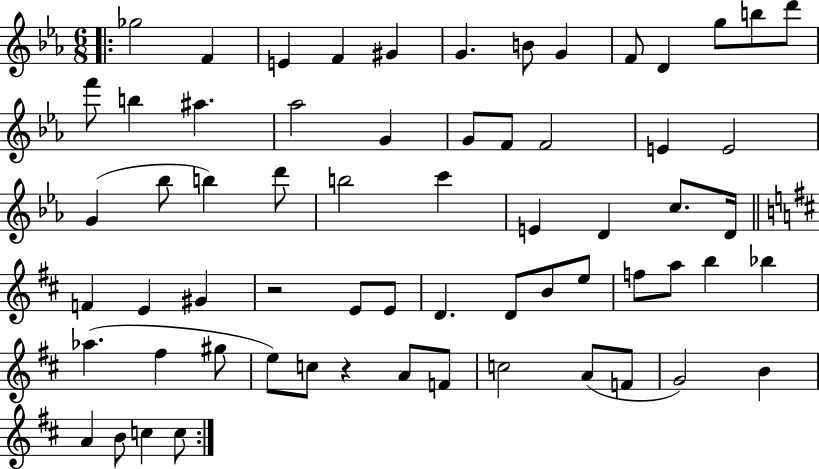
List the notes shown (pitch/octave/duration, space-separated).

Gb5/h F4/q E4/q F4/q G#4/q G4/q. B4/e G4/q F4/e D4/q G5/e B5/e D6/e F6/e B5/q A#5/q. Ab5/h G4/q G4/e F4/e F4/h E4/q E4/h G4/q Bb5/e B5/q D6/e B5/h C6/q E4/q D4/q C5/e. D4/s F4/q E4/q G#4/q R/h E4/e E4/e D4/q. D4/e B4/e E5/e F5/e A5/e B5/q Bb5/q Ab5/q. F#5/q G#5/e E5/e C5/e R/q A4/e F4/e C5/h A4/e F4/e G4/h B4/q A4/q B4/e C5/q C5/e